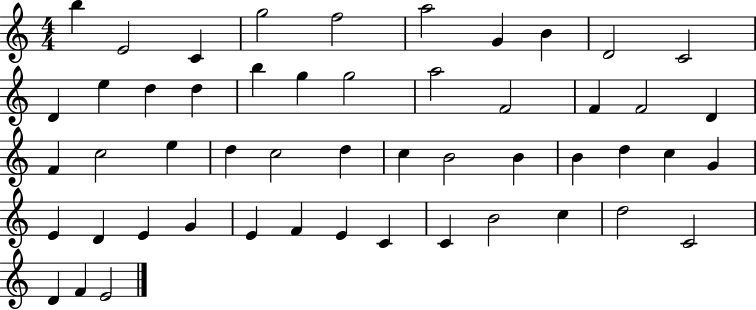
{
  \clef treble
  \numericTimeSignature
  \time 4/4
  \key c \major
  b''4 e'2 c'4 | g''2 f''2 | a''2 g'4 b'4 | d'2 c'2 | \break d'4 e''4 d''4 d''4 | b''4 g''4 g''2 | a''2 f'2 | f'4 f'2 d'4 | \break f'4 c''2 e''4 | d''4 c''2 d''4 | c''4 b'2 b'4 | b'4 d''4 c''4 g'4 | \break e'4 d'4 e'4 g'4 | e'4 f'4 e'4 c'4 | c'4 b'2 c''4 | d''2 c'2 | \break d'4 f'4 e'2 | \bar "|."
}